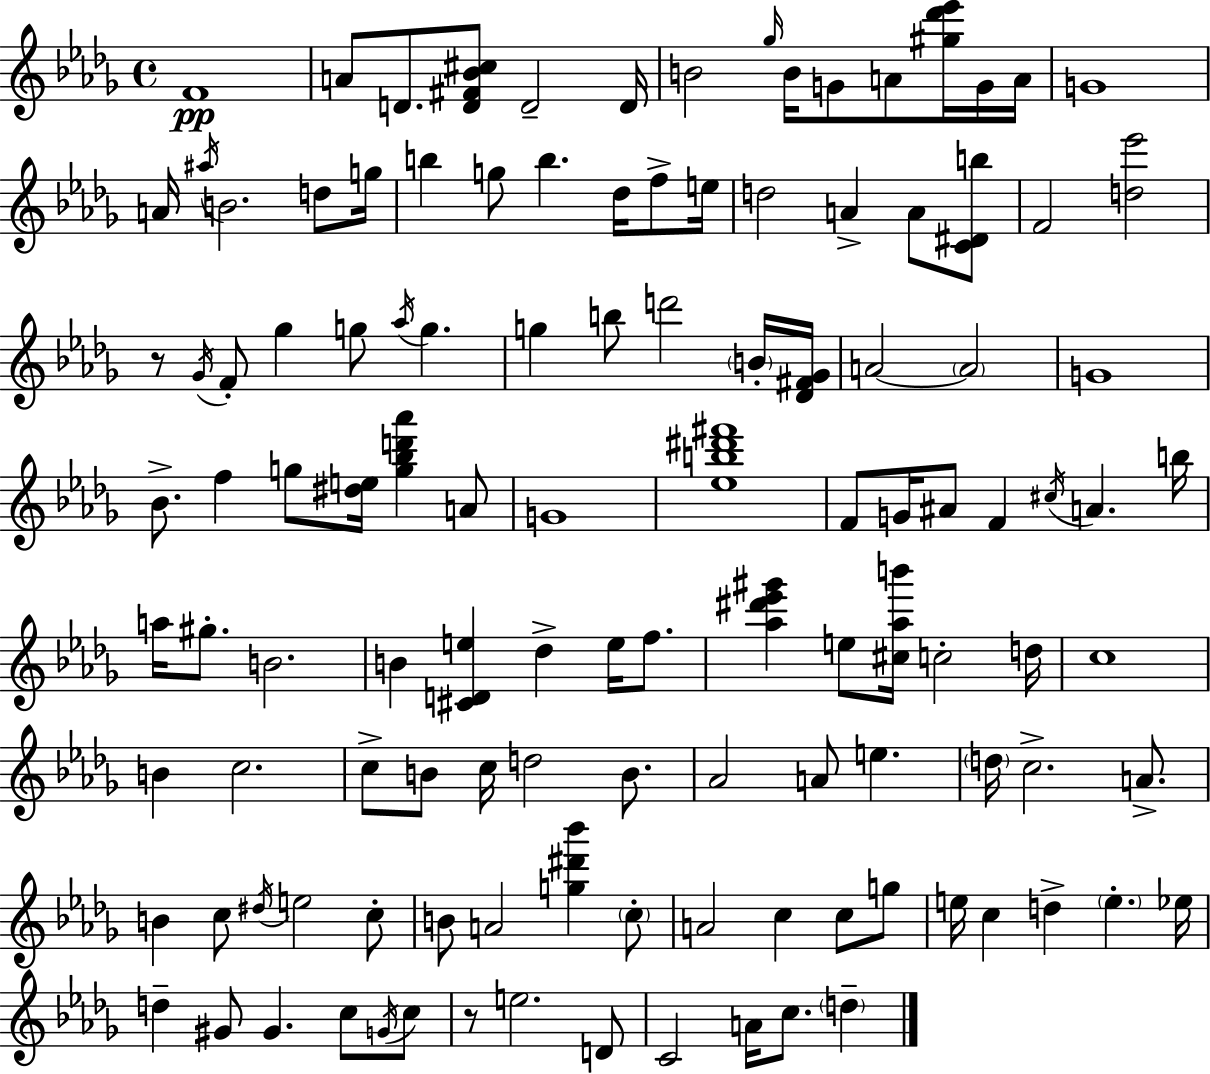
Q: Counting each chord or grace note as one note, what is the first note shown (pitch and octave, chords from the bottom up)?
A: F4